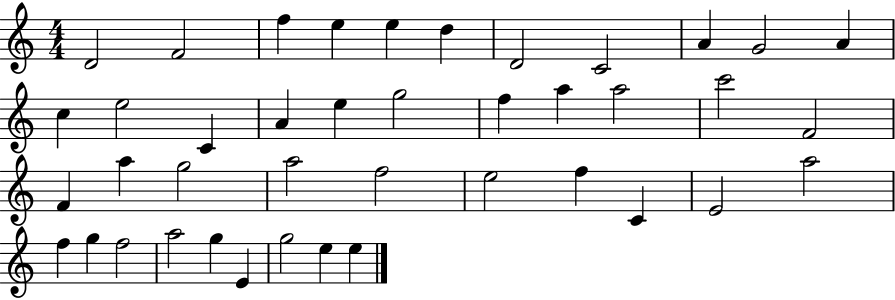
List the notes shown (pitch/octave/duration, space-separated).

D4/h F4/h F5/q E5/q E5/q D5/q D4/h C4/h A4/q G4/h A4/q C5/q E5/h C4/q A4/q E5/q G5/h F5/q A5/q A5/h C6/h F4/h F4/q A5/q G5/h A5/h F5/h E5/h F5/q C4/q E4/h A5/h F5/q G5/q F5/h A5/h G5/q E4/q G5/h E5/q E5/q